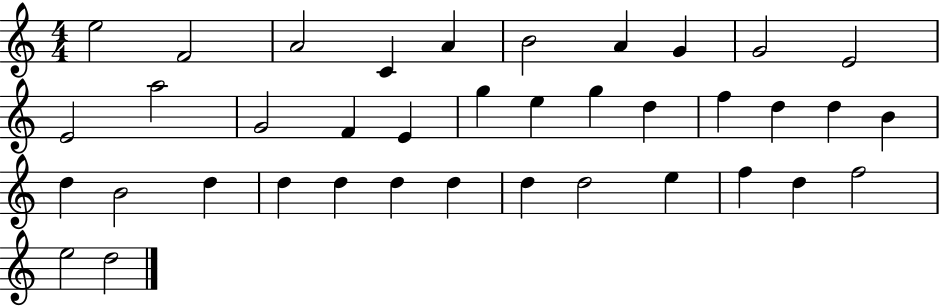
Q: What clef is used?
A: treble